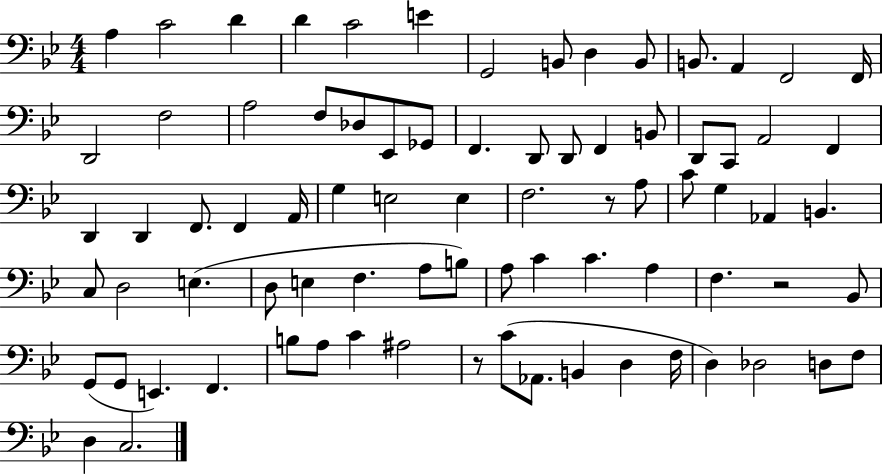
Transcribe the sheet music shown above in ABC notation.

X:1
T:
M:4/4
L:1/8
K:Bb clef=bass
A,2 C4 D2 | D2 C4 =E2 | G,,4 =B,, D,2 =B,, | =B,,3/2 A,,2 F,,4 F,,/2 |
D,,4 F,4 | A,4 F, _D, E,, _G,, | F,,3 D,, D,, F,,2 =B,, | D,, C,, A,,4 F,,2 |
D,,2 D,,2 F,,3/2 F,,2 A,,/2 | G,2 =E,4 =E,2 | F,6 z A, | C G,2 _A,,2 =B,,3 |
C, D,4 (=E,3 | D, =E,2 F,3 A, =B,) | A, C2 C3 A,2 | F,3 z4 B,, |
(G,, G,, =E,,3) F,,3 | =B, A, C2 ^A,4 | z (C _A,,3/2 =B,,2 D,2 F,/2 | D,2) _D,4 =D, F, |
D,2 C,6 |]